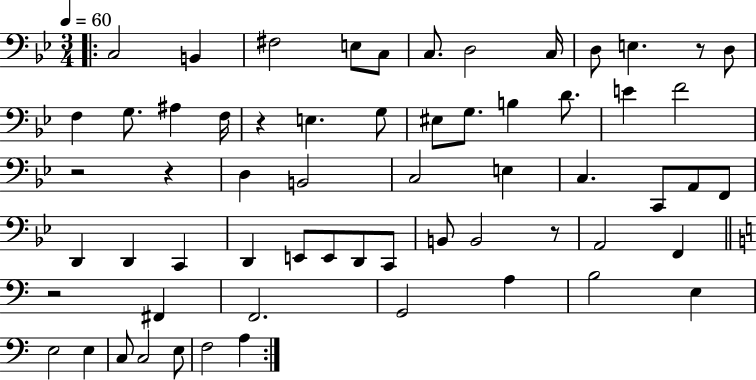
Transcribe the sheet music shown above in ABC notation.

X:1
T:
M:3/4
L:1/8
Q:1/4=60
K:Bb clef=bass
|: C,4 =B,,2 | ^F,4 =E, C, | C,3/2 D,4 C,/2 | D, =E,3 z D, |
F,2 G,3/2 ^A,2 F,/2 | z2 =E,3 G, | ^E, G,3/2 =B,2 D3/2 | =E2 F4 |
z4 z2 | D,2 =B,,4 | C,4 =E,2 | C,3 C,, A,, F,, |
D,,2 D,,2 C,,2 | D,,2 =E,, =E,, D,, C,, | =B,, =B,,4 z | A,,4 F,,2 ||
K:C clef=bass
z4 ^F,,2 | F,,6 | G,,4 A,2 | B,4 E,2 |
E,4 E,2 | C, C,4 E, | F,4 A,2 :|